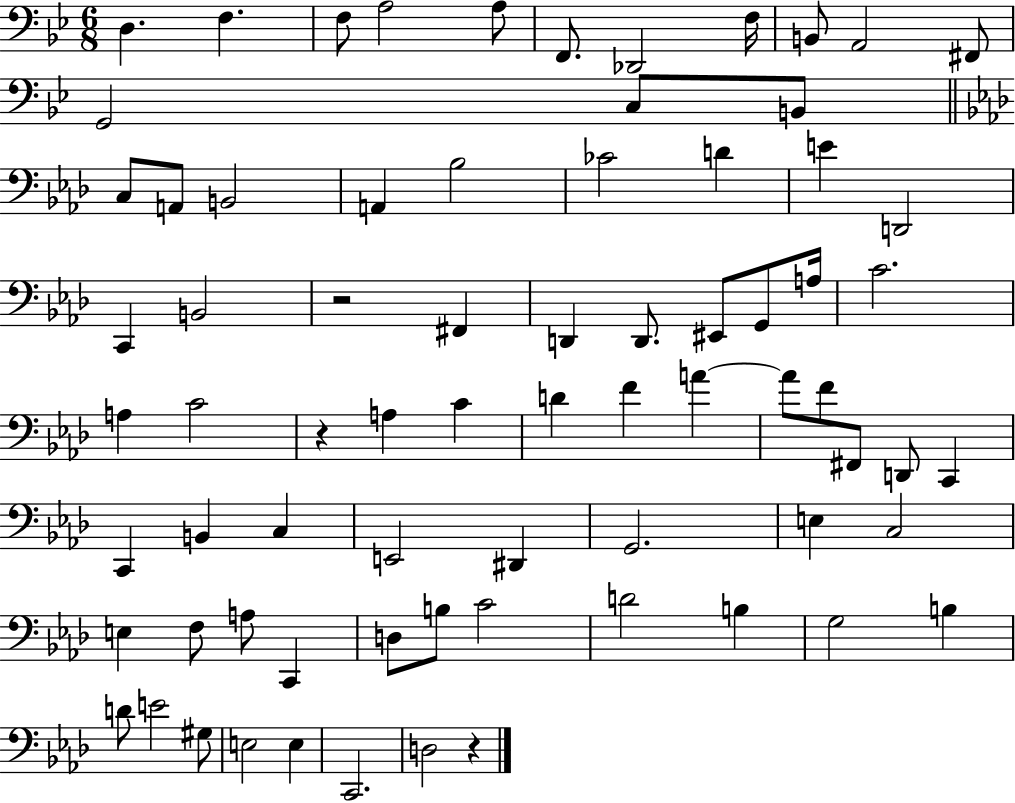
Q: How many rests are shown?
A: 3